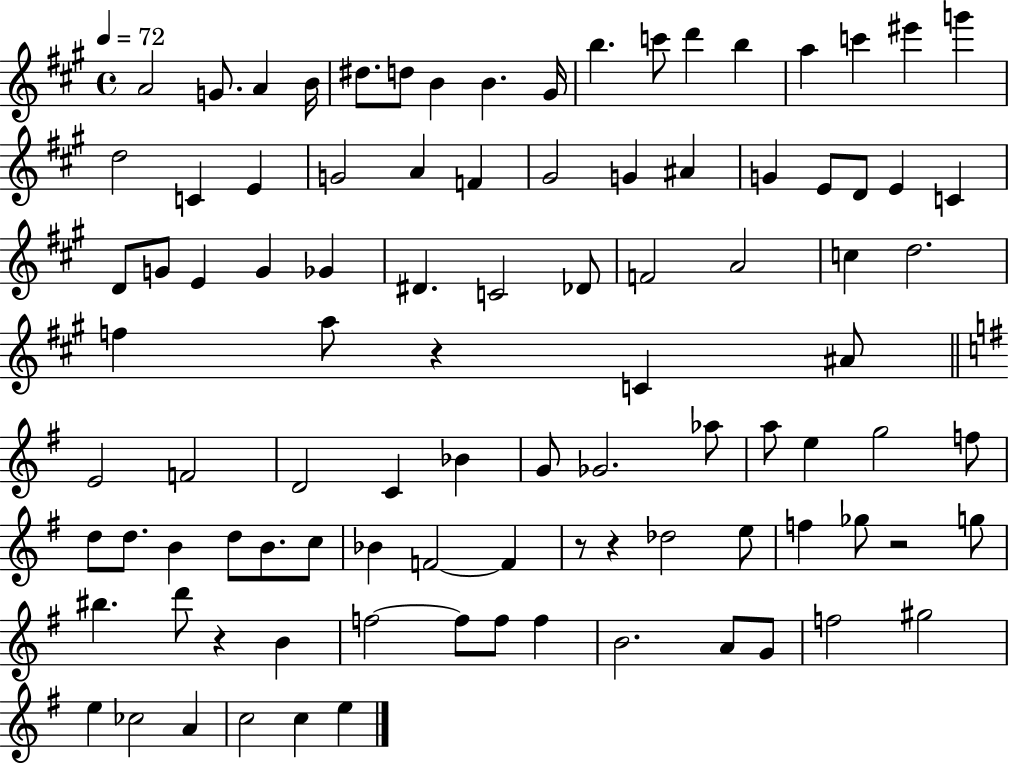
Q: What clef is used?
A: treble